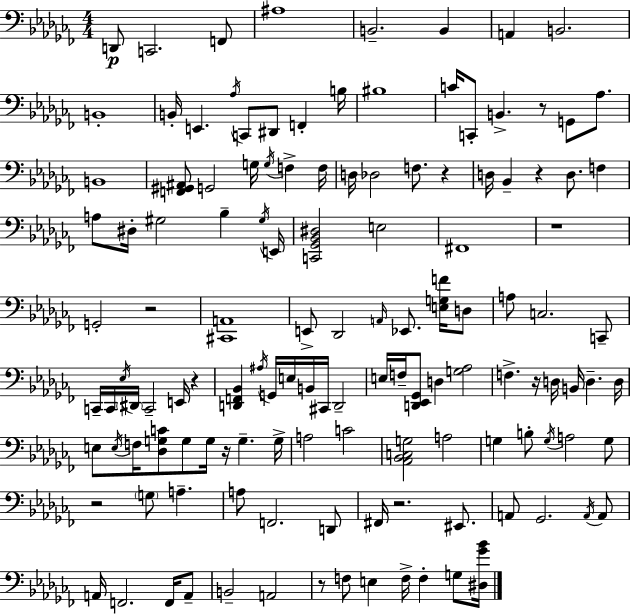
{
  \clef bass
  \numericTimeSignature
  \time 4/4
  \key aes \minor
  d,8\p c,2. f,8 | ais1 | b,2.-- b,4 | a,4 b,2. | \break b,1-. | b,16-. e,4. \acciaccatura { aes16 } c,8 dis,8 f,4-. b16 | bis1 | c'16 c,8-. b,4.-> r8 g,8 aes8. | \break b,1 | <f, gis, ais,>8 g,2 g16 \acciaccatura { g16 } f4-> f16 | d16 des2 f8. r4 | d16 bes,4-- r4 d8. f4 | \break a8 dis16-. gis2 bes4-- \acciaccatura { gis16 } e,16 | <c, ges, bes, dis>2 e2 | fis,1 | r1 | \break g,2-. r2 | <cis, a,>1 | e,8-> des,2 \grace { a,16 } ees,8. <e g f'>16 d8 | a8 c2. c,8-- | \break c,16-- c,16 \acciaccatura { ees16 } \parenthesize dis,16 c,2-- e,16 r4 | <d, f, bes,>4 \acciaccatura { ais16 } g,16 e16 b,16 cis,16 d,2-- | e16 f16-- <d, ees, ges,>8 d4 <g aes>2 | f4.-> r16 d16 b,16 d4.-- d16 | \break e8 \acciaccatura { e16 } f16 <des g c'>8 g8 g16 r16 g4.-- g16-> | a2 c'2 | <aes, bes, c g>2 a2 | g4 b8-. \acciaccatura { g16 } a2 g8 | \break r2 \parenthesize g8 a4.-- | a8 f,2. d,8 | fis,16 r2. eis,8. | a,8 ges,2. \acciaccatura { a,16 } a,8 | \break a,16 f,2. f,16 a,8-- | b,2-- a,2 | r8 f8 e4 f16-> f4-. g8 <dis ges' bes'>16 | \bar "|."
}